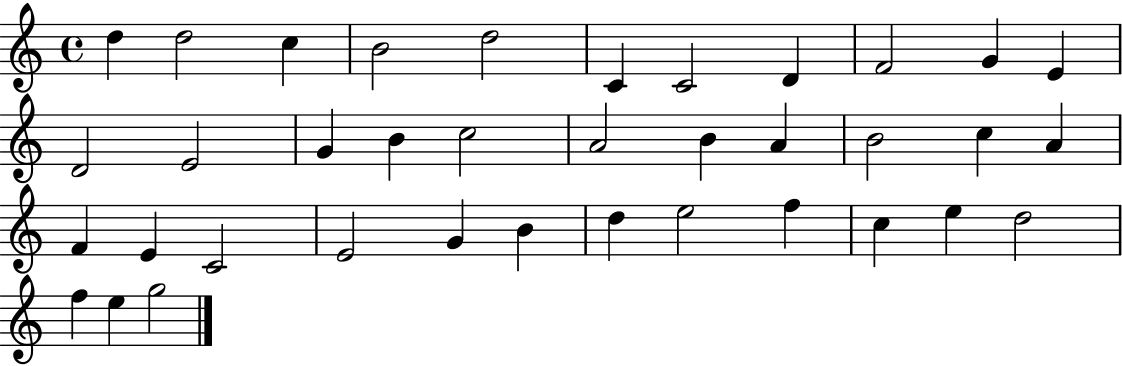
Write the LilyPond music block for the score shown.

{
  \clef treble
  \time 4/4
  \defaultTimeSignature
  \key c \major
  d''4 d''2 c''4 | b'2 d''2 | c'4 c'2 d'4 | f'2 g'4 e'4 | \break d'2 e'2 | g'4 b'4 c''2 | a'2 b'4 a'4 | b'2 c''4 a'4 | \break f'4 e'4 c'2 | e'2 g'4 b'4 | d''4 e''2 f''4 | c''4 e''4 d''2 | \break f''4 e''4 g''2 | \bar "|."
}